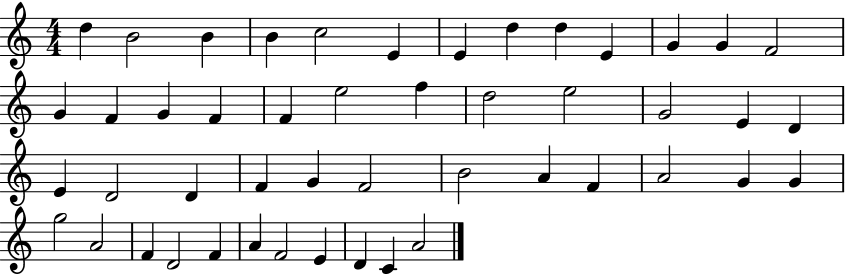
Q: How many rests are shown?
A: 0